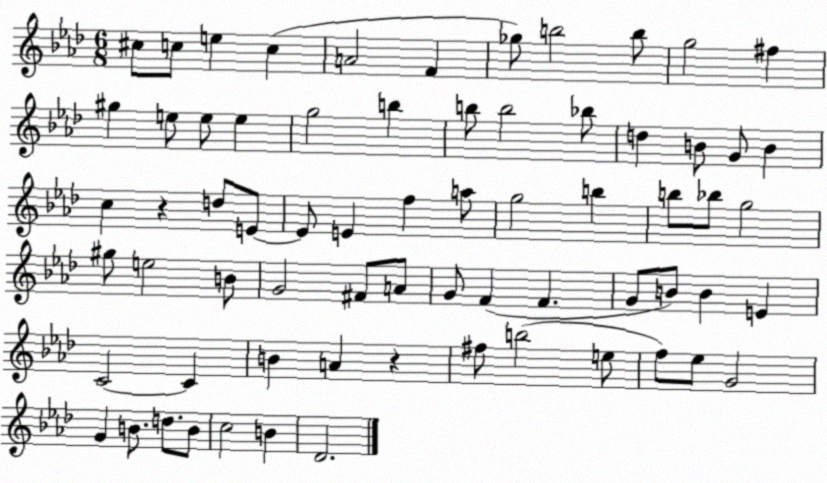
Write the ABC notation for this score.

X:1
T:
M:6/8
L:1/8
K:Ab
^c =c =e2 (=c2 | =A4 F2 | _g) =b4 =b | g4 ^f2 |
^g2 =e =e =e2 | g4 =b2 | =b =b4 _b | =d2 =B G =B2 |
c2 z2 =d =E- | =E =E2 f2 =a | g4 =b2 | =b _b g4 |
^g =e4 =B | G4 ^F =A | G (F2 F3 | G =B) =B2 =E2 |
C4- C2 | =B2 =A2 z2 | ^f (=b4 =e | f) e G4 |
G2 =B3/2 =d3/2 =B | c4 =B2 | D6 |]